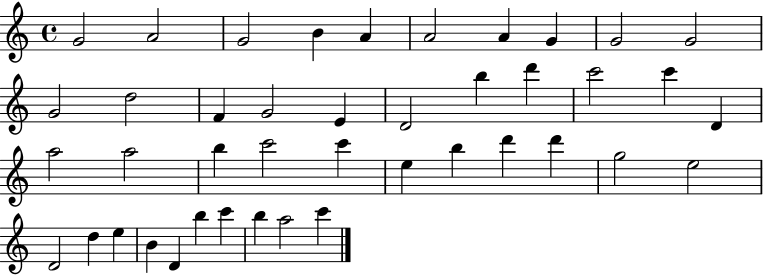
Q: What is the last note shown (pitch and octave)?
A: C6